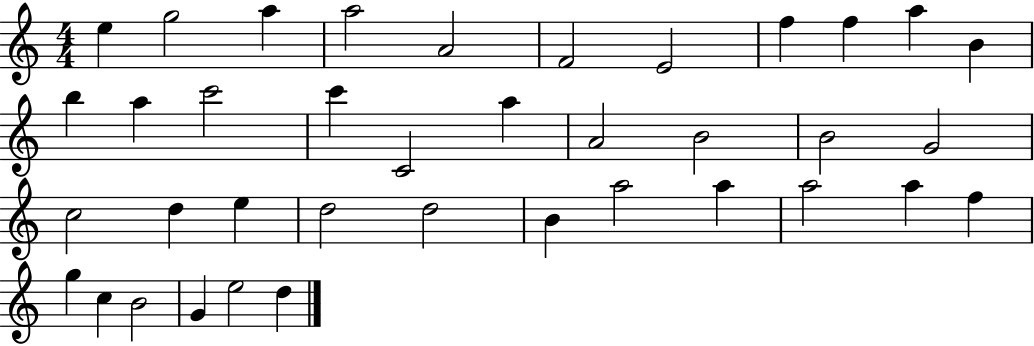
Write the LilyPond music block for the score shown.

{
  \clef treble
  \numericTimeSignature
  \time 4/4
  \key c \major
  e''4 g''2 a''4 | a''2 a'2 | f'2 e'2 | f''4 f''4 a''4 b'4 | \break b''4 a''4 c'''2 | c'''4 c'2 a''4 | a'2 b'2 | b'2 g'2 | \break c''2 d''4 e''4 | d''2 d''2 | b'4 a''2 a''4 | a''2 a''4 f''4 | \break g''4 c''4 b'2 | g'4 e''2 d''4 | \bar "|."
}